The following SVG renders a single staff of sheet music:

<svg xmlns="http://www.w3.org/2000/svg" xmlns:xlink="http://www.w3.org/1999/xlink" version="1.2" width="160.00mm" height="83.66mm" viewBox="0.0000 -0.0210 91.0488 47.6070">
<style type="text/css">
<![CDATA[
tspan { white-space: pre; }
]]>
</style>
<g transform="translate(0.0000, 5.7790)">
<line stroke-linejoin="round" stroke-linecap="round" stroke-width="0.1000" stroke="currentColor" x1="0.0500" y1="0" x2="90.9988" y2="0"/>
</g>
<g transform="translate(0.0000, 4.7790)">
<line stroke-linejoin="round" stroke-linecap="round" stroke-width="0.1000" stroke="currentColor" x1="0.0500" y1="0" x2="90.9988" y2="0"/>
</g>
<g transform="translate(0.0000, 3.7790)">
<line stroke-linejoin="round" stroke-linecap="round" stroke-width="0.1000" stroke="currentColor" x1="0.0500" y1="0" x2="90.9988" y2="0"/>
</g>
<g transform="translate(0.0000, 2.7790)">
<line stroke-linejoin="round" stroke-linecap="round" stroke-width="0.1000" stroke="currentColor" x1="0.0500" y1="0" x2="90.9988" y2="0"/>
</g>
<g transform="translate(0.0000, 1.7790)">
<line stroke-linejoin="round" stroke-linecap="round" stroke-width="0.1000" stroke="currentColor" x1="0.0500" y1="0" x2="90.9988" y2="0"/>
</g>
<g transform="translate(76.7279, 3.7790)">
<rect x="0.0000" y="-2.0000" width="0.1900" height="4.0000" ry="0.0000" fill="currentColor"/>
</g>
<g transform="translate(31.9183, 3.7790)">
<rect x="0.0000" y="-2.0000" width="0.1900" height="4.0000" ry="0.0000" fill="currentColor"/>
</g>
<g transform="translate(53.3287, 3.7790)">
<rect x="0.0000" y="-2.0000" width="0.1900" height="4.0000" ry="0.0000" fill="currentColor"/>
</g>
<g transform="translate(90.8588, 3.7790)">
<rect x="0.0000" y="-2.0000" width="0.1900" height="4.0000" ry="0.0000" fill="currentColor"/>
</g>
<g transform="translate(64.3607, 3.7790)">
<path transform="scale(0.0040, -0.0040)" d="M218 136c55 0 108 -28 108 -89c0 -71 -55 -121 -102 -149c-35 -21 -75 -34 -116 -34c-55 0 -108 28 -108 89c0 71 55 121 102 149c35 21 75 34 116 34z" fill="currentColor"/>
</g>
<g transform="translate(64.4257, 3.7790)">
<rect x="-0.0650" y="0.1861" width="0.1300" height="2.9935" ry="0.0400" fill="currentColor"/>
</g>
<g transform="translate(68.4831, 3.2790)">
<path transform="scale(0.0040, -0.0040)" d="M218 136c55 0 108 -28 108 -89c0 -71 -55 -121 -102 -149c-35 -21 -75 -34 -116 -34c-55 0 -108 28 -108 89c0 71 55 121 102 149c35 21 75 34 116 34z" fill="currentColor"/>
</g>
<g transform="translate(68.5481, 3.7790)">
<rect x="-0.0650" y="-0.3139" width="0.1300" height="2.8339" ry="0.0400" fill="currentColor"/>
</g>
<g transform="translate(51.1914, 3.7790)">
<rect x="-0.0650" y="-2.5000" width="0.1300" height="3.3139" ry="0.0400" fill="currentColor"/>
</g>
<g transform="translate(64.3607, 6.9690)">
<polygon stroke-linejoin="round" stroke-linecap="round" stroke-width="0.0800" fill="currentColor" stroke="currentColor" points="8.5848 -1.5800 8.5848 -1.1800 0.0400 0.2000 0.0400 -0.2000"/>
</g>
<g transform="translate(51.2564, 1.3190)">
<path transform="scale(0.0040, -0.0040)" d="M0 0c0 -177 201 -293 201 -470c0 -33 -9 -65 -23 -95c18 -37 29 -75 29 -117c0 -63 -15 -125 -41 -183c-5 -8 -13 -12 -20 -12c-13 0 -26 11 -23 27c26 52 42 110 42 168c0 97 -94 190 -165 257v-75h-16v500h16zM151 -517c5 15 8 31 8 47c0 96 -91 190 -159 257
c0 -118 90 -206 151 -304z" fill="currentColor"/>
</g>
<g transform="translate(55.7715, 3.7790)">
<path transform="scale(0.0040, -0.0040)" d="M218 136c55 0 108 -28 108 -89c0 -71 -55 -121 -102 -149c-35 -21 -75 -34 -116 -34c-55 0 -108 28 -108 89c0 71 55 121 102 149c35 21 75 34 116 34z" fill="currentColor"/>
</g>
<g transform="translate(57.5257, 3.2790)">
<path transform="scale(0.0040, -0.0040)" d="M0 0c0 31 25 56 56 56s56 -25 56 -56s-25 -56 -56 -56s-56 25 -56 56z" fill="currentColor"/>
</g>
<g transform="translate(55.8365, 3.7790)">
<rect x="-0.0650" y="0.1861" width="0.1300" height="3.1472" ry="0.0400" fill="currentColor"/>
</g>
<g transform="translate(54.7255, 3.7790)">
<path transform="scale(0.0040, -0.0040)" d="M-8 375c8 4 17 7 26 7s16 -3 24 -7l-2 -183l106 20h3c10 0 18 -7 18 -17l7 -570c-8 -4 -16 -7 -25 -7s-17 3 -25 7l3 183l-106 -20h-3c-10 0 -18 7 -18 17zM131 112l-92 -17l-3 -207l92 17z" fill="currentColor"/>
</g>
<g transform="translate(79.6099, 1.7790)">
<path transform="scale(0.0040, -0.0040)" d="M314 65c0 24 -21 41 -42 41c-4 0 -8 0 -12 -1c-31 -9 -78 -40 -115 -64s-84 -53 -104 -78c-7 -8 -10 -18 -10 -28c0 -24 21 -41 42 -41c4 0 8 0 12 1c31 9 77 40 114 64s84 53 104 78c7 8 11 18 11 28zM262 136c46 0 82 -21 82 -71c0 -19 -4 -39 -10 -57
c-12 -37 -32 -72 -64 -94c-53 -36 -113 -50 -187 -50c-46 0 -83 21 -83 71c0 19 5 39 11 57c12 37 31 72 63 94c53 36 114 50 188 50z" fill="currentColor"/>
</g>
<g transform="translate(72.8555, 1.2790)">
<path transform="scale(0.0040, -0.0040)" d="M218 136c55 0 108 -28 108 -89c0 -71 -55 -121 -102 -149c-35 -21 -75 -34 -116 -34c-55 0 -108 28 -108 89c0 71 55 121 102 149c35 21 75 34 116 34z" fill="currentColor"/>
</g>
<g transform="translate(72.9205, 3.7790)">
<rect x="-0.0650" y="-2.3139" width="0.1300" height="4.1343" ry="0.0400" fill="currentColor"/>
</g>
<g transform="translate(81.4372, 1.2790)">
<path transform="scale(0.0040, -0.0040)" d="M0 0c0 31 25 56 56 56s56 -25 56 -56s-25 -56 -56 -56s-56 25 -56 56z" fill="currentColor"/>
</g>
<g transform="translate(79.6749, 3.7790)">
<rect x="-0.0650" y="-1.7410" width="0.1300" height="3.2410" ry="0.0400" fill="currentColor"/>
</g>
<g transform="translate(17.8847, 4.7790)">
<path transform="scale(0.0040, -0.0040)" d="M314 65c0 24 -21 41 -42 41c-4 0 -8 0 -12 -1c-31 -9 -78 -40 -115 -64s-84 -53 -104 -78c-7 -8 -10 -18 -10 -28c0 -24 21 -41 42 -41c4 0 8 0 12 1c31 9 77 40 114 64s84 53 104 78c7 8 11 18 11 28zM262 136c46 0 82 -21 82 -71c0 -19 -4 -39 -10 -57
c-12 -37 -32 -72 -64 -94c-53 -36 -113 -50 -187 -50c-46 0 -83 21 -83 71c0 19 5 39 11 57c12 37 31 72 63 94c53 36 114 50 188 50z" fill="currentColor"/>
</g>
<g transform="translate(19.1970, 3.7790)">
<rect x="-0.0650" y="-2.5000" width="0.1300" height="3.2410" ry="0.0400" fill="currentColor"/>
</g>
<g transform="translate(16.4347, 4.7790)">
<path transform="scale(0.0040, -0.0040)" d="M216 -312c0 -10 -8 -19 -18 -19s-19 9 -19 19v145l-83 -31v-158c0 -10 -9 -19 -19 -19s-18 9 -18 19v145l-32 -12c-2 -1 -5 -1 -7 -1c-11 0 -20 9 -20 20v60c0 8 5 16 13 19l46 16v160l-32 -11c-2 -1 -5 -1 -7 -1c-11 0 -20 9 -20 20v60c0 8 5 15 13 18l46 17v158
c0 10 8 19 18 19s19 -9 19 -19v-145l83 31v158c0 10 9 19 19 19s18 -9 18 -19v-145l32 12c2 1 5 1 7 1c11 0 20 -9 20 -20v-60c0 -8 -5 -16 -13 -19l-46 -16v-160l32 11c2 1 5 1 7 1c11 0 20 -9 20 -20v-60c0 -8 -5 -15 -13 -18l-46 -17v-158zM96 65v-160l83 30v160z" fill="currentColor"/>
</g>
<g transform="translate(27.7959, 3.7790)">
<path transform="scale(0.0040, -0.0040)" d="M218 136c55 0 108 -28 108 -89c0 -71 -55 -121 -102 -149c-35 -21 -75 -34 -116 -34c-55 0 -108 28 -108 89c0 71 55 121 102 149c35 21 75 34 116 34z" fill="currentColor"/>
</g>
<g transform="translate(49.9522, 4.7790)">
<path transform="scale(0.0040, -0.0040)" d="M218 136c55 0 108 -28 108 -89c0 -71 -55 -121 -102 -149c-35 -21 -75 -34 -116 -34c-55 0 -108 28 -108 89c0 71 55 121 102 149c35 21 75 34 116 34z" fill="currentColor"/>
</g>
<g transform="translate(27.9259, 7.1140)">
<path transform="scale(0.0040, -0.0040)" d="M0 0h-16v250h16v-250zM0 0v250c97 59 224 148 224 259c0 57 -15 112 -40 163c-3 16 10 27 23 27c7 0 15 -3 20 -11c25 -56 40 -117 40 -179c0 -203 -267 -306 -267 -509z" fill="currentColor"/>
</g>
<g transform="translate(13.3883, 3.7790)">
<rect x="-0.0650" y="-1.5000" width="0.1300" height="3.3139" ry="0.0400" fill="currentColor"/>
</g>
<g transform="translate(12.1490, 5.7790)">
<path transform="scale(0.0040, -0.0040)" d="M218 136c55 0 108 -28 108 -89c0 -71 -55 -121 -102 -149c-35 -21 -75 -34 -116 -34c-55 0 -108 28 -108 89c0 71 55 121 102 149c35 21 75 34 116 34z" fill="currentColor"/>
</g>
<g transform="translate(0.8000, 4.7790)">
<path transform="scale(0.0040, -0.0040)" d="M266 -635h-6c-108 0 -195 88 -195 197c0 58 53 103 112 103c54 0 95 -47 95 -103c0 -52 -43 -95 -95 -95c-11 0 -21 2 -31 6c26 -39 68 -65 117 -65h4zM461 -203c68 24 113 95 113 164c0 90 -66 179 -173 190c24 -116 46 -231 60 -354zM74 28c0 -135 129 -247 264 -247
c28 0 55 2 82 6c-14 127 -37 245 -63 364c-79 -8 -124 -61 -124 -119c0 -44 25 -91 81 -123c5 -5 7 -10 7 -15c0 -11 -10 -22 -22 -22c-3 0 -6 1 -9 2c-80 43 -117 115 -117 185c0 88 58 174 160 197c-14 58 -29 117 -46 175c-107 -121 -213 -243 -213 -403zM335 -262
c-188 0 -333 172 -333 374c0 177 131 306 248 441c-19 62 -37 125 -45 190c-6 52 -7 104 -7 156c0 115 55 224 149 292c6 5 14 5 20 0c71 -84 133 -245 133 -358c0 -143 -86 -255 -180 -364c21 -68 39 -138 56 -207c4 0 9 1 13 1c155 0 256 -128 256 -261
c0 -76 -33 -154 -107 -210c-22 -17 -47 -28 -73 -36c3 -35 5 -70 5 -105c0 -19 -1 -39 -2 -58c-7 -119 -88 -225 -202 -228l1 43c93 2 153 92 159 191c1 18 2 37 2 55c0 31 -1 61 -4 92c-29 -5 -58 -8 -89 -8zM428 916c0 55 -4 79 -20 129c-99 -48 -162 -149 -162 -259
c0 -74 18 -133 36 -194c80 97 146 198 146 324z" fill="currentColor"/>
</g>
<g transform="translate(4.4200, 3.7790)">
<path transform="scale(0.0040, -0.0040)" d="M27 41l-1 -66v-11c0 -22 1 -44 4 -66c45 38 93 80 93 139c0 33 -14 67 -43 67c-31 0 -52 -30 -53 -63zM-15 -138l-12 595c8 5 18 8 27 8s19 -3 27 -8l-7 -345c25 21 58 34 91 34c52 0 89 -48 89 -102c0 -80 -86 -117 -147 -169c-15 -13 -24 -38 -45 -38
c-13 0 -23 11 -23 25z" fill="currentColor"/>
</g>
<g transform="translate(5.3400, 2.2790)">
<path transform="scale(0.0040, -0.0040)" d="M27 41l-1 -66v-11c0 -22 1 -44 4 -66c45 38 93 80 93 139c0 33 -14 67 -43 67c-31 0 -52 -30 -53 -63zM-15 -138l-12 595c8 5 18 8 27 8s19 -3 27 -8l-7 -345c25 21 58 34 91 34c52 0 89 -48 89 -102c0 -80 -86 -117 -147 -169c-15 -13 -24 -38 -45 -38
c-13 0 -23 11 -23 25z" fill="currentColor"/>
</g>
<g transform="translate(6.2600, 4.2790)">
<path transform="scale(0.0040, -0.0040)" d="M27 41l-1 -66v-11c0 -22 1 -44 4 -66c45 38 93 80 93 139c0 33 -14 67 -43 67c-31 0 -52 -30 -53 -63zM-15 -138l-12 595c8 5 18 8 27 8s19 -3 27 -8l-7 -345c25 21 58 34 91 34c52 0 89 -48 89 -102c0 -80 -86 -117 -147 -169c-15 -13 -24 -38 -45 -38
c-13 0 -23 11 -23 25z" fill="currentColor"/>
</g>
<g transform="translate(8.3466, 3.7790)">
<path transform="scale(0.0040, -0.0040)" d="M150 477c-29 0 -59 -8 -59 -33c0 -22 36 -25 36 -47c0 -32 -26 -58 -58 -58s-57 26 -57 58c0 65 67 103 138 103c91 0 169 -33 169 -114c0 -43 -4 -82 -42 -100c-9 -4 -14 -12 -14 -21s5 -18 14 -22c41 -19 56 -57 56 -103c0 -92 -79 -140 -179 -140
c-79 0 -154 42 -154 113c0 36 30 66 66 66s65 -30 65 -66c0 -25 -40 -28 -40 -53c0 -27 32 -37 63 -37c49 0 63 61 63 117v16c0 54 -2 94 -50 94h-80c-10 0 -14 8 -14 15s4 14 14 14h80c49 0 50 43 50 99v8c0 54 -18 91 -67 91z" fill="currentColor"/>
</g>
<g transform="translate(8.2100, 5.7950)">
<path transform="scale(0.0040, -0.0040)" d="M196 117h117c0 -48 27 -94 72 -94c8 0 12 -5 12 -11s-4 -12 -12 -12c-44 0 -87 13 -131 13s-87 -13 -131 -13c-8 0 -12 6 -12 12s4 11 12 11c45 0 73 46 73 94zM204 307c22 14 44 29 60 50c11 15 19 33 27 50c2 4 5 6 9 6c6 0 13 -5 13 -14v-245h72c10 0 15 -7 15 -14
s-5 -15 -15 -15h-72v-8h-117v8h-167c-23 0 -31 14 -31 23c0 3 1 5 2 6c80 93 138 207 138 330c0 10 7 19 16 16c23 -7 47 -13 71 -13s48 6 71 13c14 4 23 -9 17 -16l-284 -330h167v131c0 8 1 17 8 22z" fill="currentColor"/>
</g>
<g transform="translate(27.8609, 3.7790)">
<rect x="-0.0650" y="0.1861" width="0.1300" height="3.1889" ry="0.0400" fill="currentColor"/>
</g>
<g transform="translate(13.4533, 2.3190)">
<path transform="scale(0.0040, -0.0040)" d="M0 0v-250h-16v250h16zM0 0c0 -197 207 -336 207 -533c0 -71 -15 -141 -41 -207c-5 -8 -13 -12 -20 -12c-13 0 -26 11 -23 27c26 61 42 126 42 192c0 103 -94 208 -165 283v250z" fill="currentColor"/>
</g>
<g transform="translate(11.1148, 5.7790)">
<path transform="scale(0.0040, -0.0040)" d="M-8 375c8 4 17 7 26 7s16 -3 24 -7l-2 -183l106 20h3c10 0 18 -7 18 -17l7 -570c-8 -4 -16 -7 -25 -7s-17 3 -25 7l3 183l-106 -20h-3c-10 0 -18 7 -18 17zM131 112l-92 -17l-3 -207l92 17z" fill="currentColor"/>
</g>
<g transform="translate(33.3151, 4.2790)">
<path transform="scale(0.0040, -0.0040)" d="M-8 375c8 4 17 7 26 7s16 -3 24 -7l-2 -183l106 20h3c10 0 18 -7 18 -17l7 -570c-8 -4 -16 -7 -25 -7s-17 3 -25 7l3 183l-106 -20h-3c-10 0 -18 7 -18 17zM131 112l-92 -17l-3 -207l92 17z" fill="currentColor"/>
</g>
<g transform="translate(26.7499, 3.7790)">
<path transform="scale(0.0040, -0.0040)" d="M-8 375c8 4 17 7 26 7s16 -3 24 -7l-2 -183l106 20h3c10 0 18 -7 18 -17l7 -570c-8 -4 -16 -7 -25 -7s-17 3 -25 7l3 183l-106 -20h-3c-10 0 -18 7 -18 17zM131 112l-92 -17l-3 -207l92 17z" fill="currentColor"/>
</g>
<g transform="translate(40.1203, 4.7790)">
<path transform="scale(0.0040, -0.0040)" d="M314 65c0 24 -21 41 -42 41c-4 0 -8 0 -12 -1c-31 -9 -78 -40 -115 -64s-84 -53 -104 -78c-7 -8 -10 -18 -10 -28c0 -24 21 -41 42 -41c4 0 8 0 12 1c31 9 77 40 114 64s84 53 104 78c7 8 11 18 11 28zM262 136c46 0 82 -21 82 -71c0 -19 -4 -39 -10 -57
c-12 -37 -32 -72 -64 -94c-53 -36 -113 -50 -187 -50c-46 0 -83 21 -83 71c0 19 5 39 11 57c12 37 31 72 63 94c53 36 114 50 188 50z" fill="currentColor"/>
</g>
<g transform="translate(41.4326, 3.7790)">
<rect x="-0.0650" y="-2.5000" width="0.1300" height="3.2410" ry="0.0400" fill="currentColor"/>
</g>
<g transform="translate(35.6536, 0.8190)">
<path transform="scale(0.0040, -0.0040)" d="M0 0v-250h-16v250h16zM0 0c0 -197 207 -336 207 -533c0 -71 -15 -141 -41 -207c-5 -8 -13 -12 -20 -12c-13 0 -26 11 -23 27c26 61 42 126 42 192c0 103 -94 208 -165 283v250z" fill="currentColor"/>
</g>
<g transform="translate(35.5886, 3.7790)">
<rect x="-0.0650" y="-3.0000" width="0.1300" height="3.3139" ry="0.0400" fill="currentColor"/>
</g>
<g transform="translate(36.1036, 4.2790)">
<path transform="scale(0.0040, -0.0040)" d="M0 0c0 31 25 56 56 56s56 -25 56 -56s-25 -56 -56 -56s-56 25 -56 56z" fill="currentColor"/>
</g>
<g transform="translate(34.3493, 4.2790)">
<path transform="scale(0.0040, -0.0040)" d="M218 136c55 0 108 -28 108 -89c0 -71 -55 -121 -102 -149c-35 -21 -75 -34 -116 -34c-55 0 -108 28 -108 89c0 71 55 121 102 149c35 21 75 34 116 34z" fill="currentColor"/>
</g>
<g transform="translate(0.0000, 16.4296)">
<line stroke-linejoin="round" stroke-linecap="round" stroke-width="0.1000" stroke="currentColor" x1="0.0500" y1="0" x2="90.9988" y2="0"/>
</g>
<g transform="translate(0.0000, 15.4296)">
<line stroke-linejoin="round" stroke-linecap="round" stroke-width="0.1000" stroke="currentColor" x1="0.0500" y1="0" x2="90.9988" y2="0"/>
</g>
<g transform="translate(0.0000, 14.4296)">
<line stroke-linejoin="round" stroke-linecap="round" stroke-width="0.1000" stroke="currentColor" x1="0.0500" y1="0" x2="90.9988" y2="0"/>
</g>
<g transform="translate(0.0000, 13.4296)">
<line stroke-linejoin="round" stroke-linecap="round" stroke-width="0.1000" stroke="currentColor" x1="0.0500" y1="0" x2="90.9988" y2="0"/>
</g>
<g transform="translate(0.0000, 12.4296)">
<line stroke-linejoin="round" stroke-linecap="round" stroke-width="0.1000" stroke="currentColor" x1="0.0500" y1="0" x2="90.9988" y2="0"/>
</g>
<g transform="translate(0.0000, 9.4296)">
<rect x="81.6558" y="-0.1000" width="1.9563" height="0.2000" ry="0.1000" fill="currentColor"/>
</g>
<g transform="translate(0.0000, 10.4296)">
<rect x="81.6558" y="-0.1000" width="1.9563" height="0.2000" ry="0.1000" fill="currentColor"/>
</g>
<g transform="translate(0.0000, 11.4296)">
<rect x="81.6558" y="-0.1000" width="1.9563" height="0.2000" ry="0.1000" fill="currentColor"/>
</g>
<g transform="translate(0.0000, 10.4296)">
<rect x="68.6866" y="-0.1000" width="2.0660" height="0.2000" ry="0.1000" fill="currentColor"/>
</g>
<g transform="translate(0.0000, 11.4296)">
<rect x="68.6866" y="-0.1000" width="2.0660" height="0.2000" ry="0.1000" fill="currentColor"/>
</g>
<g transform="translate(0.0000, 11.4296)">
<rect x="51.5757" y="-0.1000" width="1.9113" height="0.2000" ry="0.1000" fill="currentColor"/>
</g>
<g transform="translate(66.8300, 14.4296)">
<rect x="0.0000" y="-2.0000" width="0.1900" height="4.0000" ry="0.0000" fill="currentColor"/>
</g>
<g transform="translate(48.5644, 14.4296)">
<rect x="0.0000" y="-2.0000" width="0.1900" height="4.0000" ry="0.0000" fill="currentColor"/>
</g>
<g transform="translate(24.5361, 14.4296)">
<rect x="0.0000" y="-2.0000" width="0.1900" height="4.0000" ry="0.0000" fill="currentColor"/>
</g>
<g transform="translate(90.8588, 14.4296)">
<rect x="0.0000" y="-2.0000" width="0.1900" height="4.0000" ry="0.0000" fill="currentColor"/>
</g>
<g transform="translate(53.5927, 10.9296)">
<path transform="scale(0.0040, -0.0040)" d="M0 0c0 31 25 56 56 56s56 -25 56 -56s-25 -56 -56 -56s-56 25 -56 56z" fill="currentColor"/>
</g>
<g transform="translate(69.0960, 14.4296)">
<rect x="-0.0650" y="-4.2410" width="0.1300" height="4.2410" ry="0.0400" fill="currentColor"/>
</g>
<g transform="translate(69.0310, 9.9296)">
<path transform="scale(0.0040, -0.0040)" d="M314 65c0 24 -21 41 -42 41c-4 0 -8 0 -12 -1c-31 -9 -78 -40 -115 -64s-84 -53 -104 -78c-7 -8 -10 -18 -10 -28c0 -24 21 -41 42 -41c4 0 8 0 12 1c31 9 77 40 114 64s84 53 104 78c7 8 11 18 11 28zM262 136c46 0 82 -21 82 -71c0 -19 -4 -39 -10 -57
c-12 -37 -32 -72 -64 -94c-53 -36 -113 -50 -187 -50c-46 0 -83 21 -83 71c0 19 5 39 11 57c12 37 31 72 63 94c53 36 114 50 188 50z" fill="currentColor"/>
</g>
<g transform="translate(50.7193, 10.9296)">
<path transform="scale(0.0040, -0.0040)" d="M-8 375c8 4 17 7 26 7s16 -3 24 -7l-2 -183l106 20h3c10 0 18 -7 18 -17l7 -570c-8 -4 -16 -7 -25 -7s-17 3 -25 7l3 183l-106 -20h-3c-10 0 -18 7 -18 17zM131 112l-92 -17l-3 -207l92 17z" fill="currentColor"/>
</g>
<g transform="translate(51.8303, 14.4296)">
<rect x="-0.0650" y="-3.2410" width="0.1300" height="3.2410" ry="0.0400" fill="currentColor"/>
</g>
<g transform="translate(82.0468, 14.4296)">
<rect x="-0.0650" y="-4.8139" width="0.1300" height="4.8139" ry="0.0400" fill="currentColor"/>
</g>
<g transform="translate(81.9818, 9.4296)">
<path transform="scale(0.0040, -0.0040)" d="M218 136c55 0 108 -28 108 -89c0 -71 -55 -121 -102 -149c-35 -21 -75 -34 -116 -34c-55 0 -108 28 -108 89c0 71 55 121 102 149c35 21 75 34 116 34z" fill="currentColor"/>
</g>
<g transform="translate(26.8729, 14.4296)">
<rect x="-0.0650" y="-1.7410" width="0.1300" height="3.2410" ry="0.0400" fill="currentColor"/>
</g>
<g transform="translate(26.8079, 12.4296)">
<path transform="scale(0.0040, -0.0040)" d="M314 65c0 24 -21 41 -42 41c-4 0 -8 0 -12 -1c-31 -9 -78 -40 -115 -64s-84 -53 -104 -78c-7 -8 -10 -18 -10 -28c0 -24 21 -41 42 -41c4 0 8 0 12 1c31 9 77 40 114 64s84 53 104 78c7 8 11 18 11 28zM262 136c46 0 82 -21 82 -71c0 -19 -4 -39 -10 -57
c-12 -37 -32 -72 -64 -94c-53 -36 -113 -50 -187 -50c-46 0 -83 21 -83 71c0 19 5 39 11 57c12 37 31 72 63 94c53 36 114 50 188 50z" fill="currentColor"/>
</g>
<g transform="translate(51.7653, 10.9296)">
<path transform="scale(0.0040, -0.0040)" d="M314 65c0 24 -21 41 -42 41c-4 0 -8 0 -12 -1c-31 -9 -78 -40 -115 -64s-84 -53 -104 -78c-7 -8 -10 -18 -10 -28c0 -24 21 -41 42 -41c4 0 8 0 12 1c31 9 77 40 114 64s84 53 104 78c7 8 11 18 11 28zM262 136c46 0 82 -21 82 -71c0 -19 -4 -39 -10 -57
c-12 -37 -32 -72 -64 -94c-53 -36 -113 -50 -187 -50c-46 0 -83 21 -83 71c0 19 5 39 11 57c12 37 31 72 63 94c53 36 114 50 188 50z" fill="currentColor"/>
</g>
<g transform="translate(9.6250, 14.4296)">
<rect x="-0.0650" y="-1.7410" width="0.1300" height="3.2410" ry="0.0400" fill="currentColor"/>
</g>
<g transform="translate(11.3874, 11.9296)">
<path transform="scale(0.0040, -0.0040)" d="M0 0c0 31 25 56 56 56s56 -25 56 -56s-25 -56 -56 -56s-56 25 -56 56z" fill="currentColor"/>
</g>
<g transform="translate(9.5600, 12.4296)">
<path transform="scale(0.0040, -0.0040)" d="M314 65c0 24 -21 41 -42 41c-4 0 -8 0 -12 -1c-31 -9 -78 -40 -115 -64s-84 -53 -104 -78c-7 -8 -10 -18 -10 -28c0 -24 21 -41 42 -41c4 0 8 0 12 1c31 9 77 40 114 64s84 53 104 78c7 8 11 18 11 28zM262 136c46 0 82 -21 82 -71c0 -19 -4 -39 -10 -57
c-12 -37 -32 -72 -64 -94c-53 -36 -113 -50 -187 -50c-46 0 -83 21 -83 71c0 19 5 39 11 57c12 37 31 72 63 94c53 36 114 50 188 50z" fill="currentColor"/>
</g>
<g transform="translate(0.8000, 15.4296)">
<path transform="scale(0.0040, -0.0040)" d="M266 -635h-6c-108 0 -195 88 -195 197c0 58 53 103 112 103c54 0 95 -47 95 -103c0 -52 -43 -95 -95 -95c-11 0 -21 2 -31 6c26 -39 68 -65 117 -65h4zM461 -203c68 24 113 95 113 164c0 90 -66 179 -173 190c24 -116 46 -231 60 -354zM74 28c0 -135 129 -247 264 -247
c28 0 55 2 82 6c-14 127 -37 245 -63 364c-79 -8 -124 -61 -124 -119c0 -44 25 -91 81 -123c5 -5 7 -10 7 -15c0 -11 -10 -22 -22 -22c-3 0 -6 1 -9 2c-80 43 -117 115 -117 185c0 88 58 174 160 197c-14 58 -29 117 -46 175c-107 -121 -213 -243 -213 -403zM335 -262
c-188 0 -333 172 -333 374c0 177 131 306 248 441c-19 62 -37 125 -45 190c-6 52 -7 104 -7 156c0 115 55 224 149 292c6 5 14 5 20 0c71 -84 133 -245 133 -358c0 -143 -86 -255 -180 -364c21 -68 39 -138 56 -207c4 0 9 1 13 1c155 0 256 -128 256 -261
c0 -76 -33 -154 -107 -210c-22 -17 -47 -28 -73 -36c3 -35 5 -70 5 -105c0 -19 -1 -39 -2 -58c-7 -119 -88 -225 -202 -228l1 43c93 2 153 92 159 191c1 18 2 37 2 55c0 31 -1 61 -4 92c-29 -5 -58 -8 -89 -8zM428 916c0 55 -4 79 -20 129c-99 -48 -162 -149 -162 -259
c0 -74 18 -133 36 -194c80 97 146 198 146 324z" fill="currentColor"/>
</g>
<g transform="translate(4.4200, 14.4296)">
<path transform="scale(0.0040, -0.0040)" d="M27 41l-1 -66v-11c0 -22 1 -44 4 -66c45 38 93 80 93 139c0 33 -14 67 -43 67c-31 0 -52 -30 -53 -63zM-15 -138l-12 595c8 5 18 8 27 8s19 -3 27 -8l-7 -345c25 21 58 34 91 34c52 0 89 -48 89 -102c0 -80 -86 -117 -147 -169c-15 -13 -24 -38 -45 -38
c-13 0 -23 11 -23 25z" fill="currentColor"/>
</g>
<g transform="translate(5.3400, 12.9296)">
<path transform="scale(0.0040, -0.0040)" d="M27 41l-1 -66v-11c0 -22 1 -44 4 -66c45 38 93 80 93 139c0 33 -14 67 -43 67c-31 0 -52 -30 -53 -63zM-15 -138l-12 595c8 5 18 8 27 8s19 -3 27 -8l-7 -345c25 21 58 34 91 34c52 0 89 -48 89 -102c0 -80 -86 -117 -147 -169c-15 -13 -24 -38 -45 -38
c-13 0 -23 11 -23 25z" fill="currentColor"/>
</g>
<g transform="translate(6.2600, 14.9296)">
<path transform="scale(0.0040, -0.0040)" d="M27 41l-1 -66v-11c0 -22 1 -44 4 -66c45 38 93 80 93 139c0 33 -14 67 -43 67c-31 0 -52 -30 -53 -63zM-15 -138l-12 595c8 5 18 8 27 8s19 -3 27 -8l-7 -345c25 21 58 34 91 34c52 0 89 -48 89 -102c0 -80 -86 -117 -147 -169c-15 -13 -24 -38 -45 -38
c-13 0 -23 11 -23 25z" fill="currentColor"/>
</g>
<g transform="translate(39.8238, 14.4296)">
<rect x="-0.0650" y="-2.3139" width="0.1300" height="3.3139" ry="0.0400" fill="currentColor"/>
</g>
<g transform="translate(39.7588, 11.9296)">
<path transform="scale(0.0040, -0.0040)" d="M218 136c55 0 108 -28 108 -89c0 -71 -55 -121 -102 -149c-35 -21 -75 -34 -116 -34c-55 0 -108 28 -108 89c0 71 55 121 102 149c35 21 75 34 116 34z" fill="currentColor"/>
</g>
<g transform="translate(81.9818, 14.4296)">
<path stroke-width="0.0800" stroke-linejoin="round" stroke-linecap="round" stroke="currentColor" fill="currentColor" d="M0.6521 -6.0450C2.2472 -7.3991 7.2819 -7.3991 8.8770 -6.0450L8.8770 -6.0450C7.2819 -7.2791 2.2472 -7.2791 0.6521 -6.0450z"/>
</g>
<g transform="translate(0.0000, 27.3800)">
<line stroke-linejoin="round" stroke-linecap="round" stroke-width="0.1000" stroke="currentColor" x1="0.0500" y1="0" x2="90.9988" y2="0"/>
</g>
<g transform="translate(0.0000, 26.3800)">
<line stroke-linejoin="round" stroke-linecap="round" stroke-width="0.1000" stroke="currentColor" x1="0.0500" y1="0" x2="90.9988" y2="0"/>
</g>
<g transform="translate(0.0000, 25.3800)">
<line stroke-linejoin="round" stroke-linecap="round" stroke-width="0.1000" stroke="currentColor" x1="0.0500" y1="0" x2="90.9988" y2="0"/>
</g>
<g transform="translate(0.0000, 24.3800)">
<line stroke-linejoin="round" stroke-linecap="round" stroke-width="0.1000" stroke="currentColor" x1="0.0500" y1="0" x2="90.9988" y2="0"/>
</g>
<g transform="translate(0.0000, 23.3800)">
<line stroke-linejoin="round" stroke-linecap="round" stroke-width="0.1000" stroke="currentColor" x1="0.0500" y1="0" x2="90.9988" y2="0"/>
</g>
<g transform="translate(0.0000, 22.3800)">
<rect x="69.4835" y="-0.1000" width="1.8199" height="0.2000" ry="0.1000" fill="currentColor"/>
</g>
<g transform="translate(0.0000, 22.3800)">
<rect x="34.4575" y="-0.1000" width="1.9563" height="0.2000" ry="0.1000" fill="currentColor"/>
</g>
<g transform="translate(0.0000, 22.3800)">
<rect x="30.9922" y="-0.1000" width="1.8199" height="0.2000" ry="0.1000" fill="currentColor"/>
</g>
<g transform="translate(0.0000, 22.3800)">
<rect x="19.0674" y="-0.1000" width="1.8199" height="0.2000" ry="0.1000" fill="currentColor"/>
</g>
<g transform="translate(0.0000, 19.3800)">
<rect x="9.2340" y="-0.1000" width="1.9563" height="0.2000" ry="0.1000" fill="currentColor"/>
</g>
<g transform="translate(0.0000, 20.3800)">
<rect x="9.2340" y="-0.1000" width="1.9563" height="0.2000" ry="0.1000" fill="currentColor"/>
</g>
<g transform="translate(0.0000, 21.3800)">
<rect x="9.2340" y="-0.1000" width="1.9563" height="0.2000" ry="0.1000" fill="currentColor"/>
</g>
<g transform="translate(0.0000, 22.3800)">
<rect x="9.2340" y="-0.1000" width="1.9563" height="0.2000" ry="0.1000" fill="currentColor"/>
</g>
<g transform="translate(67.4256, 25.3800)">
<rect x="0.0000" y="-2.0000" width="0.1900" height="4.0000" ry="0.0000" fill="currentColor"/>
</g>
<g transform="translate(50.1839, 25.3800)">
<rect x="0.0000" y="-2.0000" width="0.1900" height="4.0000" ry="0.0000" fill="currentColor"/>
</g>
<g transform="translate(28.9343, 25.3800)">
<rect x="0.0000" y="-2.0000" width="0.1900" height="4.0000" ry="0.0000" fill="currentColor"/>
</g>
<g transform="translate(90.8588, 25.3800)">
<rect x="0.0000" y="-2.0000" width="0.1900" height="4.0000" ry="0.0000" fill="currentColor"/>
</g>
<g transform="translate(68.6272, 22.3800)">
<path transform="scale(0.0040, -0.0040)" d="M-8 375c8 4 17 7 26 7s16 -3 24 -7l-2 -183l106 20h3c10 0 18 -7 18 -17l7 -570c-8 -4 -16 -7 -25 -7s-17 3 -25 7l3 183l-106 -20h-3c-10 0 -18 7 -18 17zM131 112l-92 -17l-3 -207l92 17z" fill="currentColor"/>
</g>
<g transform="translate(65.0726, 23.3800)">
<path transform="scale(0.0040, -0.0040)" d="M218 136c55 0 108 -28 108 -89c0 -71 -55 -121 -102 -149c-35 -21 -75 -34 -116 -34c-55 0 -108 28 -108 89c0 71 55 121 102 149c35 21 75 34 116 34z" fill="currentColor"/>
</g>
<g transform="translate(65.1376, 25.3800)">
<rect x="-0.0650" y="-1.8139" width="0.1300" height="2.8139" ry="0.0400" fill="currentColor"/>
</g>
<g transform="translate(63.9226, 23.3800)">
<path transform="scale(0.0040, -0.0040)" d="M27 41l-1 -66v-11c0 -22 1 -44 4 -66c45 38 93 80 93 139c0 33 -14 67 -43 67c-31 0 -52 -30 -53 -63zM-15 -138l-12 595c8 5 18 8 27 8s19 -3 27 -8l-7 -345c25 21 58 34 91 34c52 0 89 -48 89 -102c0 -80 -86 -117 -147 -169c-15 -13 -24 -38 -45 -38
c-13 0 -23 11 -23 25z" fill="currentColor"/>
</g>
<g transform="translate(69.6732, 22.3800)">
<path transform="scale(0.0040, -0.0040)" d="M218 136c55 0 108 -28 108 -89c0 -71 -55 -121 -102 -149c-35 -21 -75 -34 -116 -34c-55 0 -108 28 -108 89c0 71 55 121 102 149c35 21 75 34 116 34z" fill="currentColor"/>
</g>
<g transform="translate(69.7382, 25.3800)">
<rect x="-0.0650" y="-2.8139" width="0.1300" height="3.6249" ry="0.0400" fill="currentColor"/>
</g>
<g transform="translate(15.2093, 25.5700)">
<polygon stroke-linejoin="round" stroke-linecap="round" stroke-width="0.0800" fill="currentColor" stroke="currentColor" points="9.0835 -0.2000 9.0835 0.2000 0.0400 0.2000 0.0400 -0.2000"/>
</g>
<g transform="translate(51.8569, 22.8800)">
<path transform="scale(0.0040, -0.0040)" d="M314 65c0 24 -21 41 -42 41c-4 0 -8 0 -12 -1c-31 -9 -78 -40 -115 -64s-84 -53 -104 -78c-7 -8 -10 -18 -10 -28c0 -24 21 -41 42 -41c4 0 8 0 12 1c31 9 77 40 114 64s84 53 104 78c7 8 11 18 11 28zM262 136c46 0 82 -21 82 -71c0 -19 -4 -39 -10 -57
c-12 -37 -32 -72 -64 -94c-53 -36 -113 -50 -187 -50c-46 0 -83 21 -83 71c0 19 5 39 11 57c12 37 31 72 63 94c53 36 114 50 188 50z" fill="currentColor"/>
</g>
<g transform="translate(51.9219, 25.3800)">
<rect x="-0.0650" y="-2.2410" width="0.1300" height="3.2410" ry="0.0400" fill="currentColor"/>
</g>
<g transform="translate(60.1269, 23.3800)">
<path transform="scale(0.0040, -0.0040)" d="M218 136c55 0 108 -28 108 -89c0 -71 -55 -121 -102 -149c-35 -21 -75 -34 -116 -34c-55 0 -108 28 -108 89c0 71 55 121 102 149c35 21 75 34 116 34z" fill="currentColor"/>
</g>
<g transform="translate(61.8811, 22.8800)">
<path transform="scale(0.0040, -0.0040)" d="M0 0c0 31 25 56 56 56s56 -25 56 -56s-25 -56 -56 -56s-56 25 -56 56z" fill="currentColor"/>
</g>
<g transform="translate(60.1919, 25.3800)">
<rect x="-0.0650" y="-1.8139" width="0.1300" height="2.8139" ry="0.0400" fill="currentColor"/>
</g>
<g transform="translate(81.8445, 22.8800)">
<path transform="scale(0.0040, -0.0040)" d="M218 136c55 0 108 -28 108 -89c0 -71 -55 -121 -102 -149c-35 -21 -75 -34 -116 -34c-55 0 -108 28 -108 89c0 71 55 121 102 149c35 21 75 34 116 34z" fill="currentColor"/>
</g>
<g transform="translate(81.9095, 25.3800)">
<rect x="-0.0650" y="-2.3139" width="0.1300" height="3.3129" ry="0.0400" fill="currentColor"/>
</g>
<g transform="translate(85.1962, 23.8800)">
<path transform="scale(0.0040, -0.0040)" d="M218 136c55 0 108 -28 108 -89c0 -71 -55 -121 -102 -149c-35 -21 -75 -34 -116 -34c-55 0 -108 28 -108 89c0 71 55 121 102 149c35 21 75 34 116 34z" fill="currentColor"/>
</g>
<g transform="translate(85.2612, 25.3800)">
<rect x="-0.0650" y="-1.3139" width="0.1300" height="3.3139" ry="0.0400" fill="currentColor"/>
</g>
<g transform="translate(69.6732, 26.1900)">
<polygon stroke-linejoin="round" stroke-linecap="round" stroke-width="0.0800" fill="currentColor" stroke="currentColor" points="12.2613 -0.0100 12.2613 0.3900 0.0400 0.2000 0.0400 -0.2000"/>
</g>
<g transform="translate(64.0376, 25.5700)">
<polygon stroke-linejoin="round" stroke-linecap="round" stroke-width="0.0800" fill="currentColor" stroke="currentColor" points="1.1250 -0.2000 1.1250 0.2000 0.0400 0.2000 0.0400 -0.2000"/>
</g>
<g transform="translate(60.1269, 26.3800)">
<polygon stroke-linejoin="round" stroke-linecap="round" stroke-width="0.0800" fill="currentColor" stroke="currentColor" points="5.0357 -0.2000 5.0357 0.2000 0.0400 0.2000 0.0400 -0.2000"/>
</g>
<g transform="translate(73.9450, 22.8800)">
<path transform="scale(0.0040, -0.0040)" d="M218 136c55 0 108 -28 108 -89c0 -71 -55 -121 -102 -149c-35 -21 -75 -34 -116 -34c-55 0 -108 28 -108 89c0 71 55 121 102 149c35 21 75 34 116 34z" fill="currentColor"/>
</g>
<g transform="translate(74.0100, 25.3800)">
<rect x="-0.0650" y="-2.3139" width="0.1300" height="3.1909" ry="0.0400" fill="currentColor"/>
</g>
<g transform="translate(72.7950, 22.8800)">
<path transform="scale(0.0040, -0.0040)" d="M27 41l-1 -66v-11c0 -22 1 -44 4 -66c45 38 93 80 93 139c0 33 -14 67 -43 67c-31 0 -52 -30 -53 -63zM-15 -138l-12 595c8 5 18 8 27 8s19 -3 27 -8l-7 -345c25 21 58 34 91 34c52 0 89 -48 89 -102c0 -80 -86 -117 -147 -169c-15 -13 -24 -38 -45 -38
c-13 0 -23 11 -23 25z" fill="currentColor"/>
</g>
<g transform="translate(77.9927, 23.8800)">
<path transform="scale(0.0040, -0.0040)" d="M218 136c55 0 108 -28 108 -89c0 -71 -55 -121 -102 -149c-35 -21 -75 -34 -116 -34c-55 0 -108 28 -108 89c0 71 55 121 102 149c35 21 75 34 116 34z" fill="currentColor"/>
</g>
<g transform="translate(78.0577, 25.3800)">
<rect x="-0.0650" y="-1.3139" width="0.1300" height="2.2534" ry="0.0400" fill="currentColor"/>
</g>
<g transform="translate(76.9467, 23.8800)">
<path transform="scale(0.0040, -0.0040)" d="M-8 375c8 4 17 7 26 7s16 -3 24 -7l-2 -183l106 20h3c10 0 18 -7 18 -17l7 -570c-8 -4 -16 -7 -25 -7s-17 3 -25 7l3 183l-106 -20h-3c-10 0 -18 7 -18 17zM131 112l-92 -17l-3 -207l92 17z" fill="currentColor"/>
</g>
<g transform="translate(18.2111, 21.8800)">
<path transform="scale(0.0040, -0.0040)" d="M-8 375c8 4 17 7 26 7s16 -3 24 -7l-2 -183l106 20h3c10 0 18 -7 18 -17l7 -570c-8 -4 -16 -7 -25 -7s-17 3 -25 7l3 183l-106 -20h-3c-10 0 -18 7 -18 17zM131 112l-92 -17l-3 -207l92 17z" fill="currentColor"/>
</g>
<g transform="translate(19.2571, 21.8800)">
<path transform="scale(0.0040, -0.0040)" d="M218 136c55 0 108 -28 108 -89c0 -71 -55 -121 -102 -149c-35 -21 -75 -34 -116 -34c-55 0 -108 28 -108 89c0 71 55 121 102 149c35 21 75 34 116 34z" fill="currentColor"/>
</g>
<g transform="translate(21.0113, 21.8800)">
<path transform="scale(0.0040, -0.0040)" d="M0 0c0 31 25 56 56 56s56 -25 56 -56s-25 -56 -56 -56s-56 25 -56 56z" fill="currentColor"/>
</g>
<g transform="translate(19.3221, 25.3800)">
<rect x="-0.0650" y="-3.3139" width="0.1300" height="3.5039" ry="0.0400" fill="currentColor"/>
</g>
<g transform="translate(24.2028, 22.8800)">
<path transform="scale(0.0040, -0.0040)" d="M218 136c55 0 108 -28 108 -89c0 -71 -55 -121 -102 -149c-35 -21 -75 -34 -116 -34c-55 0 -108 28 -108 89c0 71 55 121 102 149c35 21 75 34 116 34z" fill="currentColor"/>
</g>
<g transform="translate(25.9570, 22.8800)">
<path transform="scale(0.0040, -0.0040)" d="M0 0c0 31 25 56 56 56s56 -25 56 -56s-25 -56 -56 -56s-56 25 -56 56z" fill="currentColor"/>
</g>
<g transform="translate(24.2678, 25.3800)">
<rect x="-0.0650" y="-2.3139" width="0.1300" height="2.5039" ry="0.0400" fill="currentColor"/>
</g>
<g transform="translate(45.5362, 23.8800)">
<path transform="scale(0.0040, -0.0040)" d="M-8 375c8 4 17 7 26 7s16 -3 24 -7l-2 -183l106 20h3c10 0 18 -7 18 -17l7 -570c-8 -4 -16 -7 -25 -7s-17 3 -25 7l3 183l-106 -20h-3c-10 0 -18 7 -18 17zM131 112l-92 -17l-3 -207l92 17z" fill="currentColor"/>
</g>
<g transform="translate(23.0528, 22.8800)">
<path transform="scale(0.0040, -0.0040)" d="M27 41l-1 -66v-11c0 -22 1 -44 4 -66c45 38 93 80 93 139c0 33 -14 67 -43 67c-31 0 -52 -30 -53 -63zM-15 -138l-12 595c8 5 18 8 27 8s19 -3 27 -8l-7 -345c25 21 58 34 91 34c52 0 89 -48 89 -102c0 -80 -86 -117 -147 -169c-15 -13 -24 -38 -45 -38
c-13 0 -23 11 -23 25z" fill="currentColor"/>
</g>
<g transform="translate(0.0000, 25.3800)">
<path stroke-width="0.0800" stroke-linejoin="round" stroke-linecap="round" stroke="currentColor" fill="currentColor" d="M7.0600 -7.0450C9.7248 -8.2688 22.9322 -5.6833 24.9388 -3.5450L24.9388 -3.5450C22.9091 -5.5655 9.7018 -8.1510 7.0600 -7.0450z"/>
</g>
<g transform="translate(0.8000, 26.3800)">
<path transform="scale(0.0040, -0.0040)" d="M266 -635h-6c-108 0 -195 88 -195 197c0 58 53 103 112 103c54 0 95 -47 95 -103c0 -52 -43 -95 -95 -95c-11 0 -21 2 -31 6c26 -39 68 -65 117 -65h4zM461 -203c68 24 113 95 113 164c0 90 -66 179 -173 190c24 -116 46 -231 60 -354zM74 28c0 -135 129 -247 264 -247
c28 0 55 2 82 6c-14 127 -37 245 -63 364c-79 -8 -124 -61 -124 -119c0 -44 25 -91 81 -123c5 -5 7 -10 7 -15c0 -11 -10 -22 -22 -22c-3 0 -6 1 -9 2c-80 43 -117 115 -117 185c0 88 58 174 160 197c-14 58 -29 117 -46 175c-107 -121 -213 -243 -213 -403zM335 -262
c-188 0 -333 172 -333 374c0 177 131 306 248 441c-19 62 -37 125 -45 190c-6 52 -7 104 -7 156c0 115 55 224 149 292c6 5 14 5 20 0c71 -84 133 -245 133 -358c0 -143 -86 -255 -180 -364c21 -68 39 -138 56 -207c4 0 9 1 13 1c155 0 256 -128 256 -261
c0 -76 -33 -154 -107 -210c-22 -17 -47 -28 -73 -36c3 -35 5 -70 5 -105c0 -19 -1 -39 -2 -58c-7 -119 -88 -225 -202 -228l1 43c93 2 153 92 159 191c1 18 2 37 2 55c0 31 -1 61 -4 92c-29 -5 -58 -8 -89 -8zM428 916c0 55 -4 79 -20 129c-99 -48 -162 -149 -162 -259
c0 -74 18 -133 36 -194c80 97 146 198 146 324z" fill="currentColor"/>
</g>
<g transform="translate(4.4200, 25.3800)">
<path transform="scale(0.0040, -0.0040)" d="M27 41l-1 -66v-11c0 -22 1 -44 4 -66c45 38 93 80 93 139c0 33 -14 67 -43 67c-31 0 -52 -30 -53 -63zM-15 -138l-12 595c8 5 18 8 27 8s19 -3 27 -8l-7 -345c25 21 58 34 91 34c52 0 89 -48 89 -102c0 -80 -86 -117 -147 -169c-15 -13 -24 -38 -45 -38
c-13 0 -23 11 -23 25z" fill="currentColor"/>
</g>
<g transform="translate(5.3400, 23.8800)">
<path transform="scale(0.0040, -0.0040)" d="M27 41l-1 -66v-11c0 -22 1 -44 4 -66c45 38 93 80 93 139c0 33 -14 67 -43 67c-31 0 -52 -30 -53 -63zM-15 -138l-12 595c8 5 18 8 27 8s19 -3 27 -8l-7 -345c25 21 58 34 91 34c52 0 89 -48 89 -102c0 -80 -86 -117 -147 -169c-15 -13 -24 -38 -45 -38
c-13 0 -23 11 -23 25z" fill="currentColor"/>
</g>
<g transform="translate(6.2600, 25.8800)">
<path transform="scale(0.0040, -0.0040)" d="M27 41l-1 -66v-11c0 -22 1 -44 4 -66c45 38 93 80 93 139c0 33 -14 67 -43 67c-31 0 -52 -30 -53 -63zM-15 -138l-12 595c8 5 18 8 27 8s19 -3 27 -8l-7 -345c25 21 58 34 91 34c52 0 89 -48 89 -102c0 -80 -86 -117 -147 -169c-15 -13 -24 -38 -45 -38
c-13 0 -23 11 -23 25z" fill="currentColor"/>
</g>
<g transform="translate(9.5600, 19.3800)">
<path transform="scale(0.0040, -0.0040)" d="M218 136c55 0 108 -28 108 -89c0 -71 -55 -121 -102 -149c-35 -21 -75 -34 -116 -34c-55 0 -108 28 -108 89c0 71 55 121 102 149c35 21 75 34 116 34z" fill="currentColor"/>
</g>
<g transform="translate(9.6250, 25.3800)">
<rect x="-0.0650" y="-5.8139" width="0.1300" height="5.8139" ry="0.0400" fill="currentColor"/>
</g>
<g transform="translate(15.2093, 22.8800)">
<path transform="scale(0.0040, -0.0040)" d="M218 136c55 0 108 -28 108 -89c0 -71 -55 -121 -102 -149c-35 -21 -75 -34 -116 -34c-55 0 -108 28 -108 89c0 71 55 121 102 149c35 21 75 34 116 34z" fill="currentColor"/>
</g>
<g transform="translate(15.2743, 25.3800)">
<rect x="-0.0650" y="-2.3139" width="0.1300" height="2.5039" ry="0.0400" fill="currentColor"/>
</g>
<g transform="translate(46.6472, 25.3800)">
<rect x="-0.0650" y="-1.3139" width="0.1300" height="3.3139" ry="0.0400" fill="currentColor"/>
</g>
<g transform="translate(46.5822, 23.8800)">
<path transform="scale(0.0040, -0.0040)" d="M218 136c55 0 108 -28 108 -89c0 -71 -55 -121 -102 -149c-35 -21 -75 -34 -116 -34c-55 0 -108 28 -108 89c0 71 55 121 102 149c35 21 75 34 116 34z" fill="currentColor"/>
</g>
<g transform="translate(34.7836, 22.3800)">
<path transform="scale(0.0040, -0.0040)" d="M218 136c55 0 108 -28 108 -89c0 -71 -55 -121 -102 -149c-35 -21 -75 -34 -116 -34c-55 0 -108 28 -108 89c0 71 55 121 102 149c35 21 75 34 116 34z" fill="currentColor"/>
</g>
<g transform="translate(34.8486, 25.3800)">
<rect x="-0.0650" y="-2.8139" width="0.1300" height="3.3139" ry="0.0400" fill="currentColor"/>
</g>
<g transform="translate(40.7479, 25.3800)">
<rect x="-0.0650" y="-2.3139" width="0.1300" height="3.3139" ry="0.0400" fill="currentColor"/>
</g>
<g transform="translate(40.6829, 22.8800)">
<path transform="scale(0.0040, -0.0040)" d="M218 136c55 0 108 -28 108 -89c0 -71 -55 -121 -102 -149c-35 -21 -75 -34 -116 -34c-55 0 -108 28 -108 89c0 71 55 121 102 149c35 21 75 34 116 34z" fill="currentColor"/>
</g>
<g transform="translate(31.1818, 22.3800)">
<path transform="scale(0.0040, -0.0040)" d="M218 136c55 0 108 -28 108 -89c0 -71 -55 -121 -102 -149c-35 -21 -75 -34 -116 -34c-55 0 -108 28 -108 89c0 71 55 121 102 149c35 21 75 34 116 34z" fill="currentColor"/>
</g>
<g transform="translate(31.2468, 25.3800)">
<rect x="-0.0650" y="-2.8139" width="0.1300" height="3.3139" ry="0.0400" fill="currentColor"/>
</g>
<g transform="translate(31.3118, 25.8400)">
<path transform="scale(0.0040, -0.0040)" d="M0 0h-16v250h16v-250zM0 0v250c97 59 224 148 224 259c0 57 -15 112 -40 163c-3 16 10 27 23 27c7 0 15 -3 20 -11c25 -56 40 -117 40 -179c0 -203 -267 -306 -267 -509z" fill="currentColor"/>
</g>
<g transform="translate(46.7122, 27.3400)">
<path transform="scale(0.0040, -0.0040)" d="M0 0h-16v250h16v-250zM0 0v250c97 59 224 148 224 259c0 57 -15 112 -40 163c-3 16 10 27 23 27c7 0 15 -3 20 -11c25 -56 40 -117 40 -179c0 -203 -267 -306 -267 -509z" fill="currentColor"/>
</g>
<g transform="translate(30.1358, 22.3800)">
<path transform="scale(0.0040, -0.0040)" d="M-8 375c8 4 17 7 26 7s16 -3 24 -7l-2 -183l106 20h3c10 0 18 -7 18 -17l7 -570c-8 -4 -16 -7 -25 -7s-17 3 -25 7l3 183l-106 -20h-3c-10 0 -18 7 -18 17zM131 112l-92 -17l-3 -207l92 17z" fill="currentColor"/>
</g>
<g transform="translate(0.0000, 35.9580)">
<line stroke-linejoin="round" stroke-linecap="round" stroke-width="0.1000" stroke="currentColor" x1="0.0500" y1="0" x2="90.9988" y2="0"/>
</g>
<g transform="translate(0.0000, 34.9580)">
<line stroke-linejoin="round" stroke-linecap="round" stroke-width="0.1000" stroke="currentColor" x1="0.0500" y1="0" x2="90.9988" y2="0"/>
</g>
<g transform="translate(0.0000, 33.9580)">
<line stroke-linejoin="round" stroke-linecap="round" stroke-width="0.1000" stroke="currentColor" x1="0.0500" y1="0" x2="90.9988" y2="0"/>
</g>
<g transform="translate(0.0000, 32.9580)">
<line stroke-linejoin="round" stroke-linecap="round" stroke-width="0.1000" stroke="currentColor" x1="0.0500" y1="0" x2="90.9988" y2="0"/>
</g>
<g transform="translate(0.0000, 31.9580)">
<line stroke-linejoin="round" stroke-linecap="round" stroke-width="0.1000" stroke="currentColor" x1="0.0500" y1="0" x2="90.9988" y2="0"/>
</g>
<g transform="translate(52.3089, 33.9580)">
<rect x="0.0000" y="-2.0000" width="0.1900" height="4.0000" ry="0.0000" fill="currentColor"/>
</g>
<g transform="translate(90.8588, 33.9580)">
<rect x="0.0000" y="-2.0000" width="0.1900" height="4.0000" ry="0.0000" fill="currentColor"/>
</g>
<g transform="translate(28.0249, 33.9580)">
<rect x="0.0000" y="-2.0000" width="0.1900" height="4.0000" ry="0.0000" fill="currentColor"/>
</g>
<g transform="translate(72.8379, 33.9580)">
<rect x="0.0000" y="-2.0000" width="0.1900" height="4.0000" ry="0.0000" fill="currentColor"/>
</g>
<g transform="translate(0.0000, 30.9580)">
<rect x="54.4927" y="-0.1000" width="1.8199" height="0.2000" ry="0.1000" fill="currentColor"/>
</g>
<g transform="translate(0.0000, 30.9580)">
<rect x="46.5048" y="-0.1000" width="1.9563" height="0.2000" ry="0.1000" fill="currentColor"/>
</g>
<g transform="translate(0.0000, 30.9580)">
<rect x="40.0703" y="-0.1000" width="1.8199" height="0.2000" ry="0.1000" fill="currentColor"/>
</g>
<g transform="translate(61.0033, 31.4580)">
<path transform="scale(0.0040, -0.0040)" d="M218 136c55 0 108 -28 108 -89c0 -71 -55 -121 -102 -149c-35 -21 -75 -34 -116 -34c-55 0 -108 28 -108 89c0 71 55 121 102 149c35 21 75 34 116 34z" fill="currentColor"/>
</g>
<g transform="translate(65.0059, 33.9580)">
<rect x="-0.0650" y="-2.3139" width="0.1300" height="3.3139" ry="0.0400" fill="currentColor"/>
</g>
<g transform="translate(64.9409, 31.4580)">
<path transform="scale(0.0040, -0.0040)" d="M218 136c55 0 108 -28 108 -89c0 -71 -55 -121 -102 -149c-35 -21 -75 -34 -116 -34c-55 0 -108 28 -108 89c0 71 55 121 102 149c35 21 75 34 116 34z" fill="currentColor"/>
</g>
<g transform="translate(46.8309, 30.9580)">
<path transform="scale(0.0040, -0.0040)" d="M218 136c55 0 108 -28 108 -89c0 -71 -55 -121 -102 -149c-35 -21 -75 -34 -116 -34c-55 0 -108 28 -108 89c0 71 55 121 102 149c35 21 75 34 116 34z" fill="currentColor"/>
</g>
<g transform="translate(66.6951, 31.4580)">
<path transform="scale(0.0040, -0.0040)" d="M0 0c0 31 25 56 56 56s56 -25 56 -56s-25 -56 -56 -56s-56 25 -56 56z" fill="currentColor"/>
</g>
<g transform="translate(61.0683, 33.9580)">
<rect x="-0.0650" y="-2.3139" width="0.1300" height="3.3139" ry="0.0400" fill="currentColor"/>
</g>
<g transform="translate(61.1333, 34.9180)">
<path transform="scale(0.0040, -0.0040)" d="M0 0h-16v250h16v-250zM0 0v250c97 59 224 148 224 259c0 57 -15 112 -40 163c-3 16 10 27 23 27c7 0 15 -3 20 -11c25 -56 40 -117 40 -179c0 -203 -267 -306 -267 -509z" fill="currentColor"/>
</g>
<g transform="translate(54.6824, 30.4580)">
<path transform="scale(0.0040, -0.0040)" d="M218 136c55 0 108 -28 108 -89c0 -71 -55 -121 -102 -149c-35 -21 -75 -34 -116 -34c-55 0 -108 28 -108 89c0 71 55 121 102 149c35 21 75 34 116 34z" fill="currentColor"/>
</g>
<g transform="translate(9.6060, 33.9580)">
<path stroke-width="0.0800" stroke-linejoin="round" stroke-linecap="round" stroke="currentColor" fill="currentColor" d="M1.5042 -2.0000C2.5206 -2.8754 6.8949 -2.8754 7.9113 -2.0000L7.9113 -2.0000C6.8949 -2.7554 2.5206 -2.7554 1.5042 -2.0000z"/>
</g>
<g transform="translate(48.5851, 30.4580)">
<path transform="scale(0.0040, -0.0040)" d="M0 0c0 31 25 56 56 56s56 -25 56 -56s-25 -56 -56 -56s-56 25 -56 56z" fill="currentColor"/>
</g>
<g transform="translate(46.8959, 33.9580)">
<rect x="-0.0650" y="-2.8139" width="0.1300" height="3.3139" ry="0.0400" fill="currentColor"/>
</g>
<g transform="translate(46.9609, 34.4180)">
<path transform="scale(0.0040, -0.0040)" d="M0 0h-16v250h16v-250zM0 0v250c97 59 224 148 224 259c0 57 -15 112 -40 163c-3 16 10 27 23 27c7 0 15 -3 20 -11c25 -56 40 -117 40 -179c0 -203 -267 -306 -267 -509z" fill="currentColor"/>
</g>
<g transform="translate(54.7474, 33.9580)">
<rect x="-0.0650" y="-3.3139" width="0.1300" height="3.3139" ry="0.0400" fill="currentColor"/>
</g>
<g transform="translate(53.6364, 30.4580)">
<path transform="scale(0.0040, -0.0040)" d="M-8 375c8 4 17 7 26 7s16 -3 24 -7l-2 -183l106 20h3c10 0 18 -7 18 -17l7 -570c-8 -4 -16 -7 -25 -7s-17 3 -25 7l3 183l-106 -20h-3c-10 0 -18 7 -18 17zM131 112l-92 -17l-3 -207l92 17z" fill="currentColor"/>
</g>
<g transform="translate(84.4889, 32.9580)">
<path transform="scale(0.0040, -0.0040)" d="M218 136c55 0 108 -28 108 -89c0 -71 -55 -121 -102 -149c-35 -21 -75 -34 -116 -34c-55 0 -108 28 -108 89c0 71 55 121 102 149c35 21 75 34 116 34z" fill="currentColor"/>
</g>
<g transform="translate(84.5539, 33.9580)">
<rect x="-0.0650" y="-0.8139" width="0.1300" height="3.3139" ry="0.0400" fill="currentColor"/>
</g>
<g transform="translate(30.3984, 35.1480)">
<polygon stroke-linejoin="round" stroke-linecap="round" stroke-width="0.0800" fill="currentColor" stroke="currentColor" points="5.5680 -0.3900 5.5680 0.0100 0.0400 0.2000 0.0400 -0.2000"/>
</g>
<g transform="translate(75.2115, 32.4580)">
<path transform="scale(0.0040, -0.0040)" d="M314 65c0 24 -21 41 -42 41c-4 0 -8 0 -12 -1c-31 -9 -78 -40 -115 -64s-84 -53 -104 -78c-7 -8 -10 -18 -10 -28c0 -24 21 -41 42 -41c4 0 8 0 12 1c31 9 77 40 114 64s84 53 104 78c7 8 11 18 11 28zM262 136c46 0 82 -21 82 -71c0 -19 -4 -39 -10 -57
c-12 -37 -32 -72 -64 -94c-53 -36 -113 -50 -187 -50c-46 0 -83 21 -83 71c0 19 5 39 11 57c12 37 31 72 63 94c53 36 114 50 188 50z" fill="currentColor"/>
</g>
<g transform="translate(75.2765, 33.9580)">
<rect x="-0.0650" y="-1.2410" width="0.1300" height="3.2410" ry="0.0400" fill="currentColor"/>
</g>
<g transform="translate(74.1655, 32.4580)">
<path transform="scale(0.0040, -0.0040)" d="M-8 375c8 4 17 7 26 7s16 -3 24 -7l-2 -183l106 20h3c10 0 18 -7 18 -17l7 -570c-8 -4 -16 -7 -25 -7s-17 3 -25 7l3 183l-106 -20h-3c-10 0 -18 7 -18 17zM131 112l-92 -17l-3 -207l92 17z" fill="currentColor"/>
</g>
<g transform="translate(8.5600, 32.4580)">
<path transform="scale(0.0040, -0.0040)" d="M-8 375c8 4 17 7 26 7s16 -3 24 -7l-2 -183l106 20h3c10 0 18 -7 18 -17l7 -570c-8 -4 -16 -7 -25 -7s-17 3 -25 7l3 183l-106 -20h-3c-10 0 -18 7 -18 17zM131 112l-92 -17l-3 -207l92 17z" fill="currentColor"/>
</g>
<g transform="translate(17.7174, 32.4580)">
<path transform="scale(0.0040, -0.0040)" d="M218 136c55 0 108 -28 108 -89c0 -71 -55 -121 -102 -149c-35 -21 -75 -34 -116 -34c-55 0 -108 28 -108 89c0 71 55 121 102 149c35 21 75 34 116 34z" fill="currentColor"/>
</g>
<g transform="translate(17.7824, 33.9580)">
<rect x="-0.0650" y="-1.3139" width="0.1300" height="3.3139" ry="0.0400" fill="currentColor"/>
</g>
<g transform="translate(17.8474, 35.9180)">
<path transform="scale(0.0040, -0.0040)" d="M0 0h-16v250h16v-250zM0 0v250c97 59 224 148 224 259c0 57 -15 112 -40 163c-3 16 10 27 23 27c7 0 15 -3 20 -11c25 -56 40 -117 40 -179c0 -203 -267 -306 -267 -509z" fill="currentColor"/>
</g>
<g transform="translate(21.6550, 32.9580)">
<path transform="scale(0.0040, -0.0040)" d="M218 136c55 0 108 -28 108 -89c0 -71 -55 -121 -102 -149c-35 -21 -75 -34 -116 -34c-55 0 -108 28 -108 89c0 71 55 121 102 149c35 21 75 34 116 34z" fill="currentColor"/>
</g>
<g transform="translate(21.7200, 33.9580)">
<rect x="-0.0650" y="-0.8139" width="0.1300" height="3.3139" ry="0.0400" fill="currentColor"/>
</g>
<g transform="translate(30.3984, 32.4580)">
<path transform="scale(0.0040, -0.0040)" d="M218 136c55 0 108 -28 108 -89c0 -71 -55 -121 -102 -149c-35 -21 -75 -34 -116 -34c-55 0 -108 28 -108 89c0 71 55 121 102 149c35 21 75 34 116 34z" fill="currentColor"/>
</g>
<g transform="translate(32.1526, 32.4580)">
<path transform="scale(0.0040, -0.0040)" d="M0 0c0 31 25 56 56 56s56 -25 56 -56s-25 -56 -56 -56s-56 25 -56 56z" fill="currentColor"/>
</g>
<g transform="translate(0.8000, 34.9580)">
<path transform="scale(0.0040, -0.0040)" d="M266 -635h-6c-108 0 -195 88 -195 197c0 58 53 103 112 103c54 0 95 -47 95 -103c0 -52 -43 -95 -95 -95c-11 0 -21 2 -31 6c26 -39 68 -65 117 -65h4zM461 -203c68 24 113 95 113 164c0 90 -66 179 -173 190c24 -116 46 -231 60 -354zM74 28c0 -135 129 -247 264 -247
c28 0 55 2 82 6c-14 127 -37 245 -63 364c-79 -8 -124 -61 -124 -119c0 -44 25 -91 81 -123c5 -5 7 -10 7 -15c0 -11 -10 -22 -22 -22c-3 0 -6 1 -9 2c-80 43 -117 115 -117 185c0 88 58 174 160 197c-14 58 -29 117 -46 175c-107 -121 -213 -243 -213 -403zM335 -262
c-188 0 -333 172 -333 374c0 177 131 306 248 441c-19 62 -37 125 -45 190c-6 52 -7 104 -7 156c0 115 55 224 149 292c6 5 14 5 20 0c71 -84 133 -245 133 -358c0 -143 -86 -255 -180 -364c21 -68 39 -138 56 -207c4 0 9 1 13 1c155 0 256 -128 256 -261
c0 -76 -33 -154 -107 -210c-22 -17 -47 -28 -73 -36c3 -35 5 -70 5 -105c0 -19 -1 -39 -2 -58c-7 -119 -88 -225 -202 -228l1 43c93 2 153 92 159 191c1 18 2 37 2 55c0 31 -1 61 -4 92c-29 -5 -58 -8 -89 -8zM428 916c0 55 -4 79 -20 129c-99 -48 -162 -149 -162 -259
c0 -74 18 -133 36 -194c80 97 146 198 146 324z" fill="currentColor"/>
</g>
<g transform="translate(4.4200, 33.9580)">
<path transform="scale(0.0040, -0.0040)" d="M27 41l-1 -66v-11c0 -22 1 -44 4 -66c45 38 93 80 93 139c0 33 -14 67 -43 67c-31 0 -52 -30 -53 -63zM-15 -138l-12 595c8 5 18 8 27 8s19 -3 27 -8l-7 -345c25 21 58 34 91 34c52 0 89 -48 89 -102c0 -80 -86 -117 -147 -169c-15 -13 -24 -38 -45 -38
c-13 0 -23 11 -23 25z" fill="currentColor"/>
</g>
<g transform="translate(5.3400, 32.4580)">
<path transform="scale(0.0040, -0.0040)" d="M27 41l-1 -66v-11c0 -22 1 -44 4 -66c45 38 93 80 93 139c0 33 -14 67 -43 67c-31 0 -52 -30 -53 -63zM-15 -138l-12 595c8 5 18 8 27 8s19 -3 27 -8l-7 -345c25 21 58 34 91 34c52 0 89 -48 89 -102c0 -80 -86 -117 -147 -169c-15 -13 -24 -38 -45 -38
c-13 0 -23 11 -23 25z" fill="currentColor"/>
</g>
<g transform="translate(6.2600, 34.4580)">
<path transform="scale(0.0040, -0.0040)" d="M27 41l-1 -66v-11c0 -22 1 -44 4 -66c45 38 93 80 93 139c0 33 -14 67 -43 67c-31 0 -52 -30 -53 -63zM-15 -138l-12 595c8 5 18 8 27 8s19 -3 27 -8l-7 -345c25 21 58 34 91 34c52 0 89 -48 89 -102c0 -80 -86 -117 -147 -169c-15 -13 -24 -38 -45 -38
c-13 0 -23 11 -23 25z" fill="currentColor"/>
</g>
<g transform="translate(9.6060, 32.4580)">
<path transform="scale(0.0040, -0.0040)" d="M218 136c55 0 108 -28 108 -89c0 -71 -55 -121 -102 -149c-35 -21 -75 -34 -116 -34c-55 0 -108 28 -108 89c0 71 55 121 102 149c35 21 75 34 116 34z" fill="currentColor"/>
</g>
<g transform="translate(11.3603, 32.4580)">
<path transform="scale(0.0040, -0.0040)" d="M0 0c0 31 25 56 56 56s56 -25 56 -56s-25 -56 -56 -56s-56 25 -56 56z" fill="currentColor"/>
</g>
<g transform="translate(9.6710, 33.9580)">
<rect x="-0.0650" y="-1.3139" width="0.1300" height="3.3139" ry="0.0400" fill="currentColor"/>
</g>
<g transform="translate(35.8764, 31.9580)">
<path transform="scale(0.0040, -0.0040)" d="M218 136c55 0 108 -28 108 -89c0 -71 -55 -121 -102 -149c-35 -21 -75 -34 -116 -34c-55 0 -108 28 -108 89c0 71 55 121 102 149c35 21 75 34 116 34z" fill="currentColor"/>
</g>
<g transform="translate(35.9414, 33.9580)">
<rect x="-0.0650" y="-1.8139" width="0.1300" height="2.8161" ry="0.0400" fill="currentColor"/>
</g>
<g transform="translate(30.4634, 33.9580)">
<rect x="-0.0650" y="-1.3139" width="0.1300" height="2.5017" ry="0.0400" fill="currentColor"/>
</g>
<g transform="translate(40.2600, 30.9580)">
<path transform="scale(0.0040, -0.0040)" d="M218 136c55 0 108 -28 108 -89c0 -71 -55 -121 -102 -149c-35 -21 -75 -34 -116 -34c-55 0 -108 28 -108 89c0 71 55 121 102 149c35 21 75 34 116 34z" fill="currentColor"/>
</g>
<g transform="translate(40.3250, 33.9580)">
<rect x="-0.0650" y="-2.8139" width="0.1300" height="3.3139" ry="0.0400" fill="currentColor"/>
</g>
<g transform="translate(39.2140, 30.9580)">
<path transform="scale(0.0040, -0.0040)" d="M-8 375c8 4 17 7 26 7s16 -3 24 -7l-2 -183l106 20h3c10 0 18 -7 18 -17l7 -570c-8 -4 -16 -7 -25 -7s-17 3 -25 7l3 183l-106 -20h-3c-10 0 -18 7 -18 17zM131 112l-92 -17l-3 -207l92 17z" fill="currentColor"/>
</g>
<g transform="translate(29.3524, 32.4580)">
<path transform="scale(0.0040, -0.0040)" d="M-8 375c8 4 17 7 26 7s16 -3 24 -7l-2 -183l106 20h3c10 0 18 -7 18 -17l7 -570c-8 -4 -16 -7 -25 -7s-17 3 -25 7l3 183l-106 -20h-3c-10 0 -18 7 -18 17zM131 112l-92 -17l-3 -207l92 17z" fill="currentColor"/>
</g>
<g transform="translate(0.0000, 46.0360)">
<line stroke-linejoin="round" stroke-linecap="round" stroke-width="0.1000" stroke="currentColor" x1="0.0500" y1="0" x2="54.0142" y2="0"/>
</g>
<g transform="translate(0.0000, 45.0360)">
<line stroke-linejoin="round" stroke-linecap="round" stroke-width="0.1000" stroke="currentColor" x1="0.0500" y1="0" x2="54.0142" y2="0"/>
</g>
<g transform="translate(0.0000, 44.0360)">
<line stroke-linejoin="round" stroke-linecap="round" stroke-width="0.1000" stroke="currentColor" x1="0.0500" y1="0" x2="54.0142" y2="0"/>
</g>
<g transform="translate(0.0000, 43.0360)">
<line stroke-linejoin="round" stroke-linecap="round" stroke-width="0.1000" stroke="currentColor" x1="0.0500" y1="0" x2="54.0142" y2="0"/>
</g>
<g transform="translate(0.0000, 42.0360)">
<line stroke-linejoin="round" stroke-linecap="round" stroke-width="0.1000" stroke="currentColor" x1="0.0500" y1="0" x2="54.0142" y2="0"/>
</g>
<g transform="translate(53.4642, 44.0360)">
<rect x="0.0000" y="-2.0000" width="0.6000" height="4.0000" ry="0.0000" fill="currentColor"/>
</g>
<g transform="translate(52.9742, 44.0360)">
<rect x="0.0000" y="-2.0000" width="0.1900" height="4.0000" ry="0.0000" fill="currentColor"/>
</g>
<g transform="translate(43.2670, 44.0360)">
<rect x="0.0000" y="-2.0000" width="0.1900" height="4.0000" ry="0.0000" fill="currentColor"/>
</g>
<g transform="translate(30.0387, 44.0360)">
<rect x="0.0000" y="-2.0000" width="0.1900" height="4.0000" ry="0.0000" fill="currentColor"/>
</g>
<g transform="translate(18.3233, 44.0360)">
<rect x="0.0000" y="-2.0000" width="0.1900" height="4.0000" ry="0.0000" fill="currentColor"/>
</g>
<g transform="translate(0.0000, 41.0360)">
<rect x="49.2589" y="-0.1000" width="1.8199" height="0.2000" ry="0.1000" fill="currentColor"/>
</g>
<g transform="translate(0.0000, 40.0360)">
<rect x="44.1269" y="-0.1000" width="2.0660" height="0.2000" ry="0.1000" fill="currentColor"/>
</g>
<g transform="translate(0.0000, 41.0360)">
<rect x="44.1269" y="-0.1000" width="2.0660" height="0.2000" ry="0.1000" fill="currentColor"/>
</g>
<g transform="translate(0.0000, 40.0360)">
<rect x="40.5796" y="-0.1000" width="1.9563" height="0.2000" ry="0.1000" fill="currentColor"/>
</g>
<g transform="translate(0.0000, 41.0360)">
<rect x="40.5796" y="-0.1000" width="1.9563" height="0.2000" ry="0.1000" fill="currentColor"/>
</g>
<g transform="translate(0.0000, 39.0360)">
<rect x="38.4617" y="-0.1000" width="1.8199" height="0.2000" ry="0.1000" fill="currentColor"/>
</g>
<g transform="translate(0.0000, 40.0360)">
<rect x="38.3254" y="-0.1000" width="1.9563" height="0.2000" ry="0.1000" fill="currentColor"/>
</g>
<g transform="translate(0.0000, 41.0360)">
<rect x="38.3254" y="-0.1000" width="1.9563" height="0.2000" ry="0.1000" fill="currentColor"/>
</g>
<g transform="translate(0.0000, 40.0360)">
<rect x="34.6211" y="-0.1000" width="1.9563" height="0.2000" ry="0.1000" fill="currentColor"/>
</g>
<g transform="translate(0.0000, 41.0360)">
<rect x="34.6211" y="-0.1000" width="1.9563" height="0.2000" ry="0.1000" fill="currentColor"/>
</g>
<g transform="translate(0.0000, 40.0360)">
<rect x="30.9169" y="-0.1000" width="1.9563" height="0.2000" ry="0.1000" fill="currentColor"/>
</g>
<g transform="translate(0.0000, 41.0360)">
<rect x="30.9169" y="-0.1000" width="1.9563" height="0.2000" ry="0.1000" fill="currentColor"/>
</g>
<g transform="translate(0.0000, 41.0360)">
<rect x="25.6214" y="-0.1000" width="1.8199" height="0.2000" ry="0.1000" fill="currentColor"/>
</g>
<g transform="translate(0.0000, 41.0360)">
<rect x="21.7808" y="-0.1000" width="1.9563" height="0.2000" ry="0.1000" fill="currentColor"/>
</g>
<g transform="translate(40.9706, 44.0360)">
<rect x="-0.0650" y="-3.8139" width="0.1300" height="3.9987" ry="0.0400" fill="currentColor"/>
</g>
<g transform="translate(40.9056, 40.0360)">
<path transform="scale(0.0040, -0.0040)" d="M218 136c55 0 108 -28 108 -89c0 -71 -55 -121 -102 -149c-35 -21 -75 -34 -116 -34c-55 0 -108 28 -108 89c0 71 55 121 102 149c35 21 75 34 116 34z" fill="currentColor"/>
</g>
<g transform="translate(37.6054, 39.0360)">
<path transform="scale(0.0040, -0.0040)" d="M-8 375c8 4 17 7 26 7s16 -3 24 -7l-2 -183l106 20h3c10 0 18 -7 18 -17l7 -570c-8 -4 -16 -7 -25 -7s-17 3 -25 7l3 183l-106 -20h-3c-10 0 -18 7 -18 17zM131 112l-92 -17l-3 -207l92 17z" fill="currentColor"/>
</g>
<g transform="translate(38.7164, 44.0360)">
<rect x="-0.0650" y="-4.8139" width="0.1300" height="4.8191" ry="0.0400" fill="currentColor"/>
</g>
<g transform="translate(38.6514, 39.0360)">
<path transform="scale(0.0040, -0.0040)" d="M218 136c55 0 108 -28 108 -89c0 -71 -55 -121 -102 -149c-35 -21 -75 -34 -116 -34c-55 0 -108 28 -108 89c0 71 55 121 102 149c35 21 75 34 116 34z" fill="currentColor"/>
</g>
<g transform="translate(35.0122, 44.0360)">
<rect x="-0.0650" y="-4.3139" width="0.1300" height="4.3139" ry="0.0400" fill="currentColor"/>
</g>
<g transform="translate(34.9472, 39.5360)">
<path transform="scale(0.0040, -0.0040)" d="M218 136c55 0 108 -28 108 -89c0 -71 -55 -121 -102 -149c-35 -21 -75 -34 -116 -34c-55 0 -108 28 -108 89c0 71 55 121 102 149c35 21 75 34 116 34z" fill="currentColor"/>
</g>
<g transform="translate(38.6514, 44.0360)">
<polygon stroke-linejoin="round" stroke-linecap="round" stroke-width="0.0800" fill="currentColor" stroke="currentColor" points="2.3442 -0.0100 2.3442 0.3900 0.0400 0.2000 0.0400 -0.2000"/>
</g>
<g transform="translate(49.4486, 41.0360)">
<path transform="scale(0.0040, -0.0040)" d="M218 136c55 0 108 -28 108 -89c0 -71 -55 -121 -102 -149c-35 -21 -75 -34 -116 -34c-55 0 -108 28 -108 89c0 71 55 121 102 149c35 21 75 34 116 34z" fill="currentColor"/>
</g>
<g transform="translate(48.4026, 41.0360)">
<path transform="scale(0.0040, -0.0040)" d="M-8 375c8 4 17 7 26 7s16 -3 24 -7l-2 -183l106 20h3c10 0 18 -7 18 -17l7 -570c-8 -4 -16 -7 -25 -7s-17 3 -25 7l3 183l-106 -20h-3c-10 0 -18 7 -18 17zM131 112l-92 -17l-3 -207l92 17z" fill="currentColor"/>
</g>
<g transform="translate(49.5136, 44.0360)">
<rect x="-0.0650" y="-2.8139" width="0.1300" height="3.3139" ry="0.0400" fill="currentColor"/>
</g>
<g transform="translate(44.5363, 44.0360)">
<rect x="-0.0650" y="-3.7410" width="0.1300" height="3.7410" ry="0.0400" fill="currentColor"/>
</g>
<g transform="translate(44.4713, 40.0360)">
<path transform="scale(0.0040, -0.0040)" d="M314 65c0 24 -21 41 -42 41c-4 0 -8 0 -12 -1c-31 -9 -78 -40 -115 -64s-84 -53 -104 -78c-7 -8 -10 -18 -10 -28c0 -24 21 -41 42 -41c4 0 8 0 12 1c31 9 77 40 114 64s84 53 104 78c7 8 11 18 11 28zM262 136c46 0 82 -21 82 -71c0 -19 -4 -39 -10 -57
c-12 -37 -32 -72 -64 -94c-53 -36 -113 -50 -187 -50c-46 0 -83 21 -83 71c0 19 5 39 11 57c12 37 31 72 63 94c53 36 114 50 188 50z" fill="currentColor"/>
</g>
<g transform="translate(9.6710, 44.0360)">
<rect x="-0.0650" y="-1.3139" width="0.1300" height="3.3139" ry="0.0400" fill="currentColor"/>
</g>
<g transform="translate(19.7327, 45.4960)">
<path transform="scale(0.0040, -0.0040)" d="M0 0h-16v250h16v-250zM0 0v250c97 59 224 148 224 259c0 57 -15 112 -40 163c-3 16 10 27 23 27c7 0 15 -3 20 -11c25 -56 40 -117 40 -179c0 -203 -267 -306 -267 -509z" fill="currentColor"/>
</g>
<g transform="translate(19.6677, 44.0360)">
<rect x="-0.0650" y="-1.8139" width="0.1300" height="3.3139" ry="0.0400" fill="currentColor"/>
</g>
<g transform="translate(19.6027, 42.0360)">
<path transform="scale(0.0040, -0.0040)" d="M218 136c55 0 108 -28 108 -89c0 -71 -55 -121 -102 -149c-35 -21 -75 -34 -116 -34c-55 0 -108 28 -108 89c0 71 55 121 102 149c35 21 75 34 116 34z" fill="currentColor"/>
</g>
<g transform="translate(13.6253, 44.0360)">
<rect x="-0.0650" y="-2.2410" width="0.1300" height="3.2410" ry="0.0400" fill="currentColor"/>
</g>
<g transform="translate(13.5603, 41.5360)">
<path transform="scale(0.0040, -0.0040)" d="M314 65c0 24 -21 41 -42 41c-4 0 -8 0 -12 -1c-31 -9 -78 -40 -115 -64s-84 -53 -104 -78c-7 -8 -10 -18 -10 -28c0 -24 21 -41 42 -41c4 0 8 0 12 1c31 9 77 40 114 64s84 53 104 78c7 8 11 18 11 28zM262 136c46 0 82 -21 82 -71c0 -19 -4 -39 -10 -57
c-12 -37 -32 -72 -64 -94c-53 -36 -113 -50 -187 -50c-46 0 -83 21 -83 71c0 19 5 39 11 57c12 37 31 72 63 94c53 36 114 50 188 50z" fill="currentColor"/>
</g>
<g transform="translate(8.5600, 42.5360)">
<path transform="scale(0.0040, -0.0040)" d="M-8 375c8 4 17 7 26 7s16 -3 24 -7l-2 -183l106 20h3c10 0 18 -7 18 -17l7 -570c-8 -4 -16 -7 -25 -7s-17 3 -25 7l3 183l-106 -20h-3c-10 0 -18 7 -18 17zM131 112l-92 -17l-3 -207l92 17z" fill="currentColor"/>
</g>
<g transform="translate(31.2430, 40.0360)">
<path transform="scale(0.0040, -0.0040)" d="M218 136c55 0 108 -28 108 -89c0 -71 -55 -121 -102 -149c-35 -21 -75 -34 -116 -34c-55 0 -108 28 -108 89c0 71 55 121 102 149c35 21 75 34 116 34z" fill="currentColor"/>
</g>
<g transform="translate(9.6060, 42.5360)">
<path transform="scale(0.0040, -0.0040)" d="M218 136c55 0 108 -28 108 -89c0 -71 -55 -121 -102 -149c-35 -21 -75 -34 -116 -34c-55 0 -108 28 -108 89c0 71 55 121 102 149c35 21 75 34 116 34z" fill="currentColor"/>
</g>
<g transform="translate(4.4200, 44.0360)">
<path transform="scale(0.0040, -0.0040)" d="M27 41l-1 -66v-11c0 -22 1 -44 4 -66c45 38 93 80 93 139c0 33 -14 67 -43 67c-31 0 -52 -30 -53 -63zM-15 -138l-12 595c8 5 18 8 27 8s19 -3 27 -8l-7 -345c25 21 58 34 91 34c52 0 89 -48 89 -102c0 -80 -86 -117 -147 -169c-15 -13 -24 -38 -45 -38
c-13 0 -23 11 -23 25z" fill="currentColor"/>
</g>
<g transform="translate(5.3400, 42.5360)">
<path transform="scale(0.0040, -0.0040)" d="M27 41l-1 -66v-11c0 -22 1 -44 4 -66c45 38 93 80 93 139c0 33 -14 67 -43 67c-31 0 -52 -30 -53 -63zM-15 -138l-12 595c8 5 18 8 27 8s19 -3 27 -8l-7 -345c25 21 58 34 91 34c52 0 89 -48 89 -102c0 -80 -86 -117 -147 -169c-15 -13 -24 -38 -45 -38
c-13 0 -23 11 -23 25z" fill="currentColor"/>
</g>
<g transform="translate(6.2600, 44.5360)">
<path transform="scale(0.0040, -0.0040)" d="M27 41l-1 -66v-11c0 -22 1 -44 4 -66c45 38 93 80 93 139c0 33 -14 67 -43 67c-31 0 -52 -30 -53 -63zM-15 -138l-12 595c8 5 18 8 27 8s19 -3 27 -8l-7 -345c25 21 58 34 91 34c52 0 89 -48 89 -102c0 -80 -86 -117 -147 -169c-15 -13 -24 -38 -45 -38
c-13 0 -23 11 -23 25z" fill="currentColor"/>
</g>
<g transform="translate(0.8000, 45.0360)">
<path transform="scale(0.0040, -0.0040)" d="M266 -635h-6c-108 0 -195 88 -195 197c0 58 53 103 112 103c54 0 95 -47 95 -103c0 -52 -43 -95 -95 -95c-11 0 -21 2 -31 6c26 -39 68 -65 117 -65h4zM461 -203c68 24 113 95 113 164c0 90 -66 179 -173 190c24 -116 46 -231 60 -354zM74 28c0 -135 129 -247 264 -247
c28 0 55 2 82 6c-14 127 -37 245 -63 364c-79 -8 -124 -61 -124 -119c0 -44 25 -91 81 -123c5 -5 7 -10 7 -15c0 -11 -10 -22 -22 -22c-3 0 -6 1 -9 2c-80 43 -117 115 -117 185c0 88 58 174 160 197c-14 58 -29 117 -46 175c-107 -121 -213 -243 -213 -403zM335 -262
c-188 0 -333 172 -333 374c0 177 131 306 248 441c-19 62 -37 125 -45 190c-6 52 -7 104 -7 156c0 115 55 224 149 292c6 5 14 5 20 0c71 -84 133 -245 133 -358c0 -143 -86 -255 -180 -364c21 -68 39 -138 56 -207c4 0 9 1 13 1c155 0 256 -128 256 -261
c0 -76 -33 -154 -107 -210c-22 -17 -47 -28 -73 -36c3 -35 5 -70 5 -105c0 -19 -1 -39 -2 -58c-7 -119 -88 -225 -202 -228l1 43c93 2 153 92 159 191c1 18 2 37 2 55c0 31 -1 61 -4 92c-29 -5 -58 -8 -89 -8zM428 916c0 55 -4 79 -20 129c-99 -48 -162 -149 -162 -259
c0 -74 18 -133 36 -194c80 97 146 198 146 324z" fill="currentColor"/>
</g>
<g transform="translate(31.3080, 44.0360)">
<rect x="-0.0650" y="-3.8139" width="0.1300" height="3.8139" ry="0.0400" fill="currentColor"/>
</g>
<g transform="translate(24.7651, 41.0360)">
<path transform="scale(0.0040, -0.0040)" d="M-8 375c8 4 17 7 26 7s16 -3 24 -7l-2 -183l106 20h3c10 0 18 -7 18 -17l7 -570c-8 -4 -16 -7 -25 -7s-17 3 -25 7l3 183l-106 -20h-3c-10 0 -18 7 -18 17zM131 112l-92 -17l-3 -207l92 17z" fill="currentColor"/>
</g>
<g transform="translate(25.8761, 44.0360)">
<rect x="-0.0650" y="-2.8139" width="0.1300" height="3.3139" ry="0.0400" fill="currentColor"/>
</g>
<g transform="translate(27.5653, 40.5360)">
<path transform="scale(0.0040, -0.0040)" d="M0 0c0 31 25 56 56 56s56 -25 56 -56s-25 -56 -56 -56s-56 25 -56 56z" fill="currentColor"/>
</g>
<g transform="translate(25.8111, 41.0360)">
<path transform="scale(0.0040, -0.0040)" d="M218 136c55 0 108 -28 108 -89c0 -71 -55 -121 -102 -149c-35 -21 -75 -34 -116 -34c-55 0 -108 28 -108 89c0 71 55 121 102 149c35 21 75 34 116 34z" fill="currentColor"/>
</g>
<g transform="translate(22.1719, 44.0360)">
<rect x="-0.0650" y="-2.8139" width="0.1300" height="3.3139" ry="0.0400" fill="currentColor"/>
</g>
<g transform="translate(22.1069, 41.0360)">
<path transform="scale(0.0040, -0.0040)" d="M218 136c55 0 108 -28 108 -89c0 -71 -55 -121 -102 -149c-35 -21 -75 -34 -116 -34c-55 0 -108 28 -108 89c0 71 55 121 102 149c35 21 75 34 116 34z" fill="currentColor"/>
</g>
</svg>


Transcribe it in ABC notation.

X:1
T:
M:3/4
L:1/8
K:Eb
=E ^G4 =B | =A3/2 G4 G/2 | =B3 =B c g | f6 |
f6 | f4 g2 | =b6 | d'4 (e'2 |
g'2 g =b3/2 _g3/2) | =a =a2 g2 =e | g4 f3/2 _f/2 | =a _g =e _g =e2 |
=e3- =e d2 | =e3/2 f =a2 =a3/2 | =b2 g g3 | =e4 d2 |
=e2 g4 | f a2 =a3 | c'2 d'2 =e' c' | c'4 =a2 |]